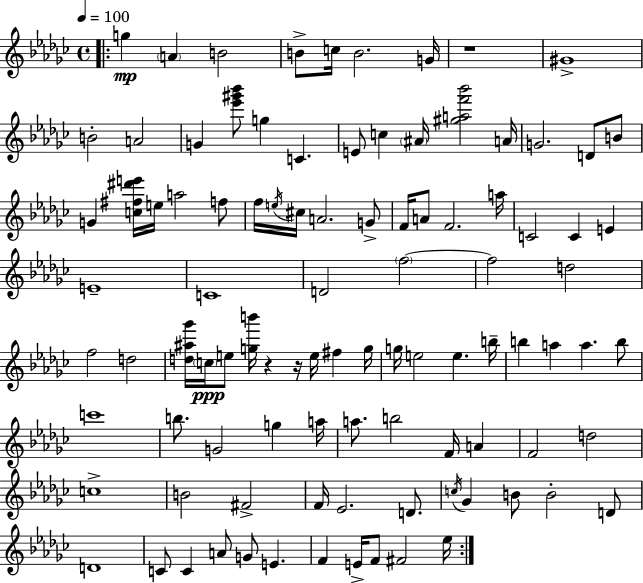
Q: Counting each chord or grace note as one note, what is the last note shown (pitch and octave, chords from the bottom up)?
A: Eb5